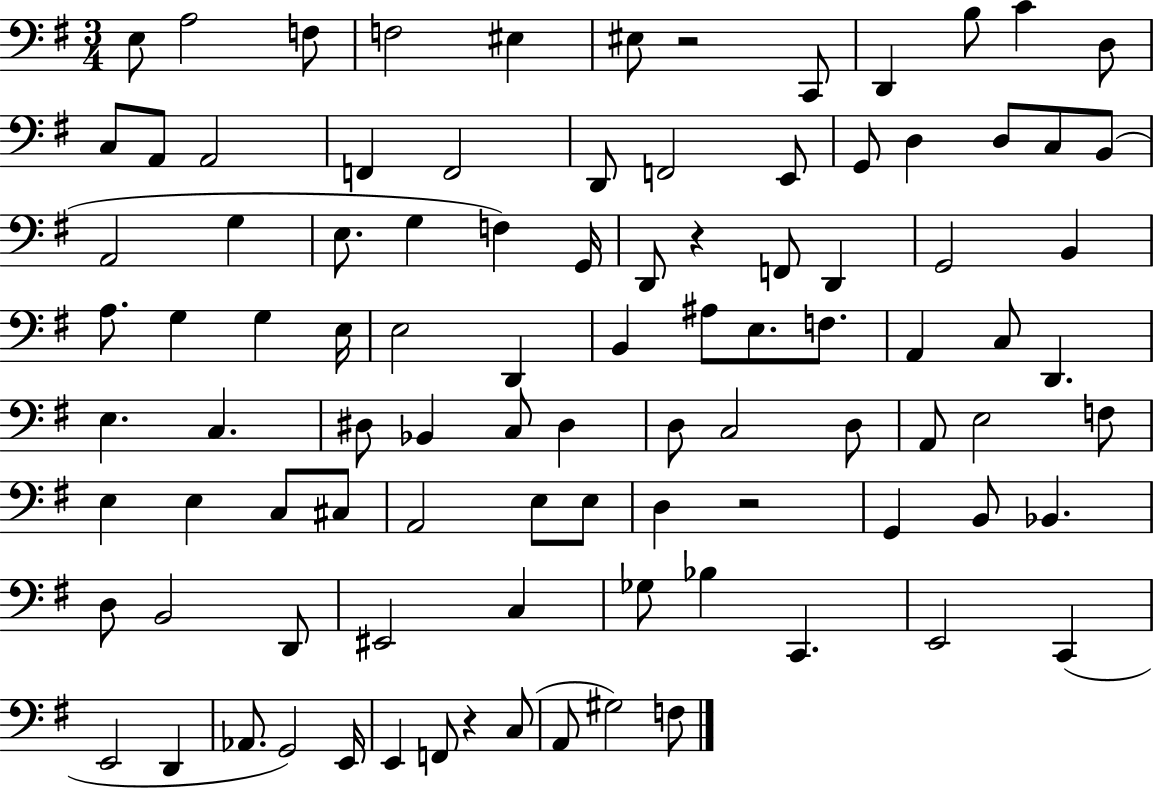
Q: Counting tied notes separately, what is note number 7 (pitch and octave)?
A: C2